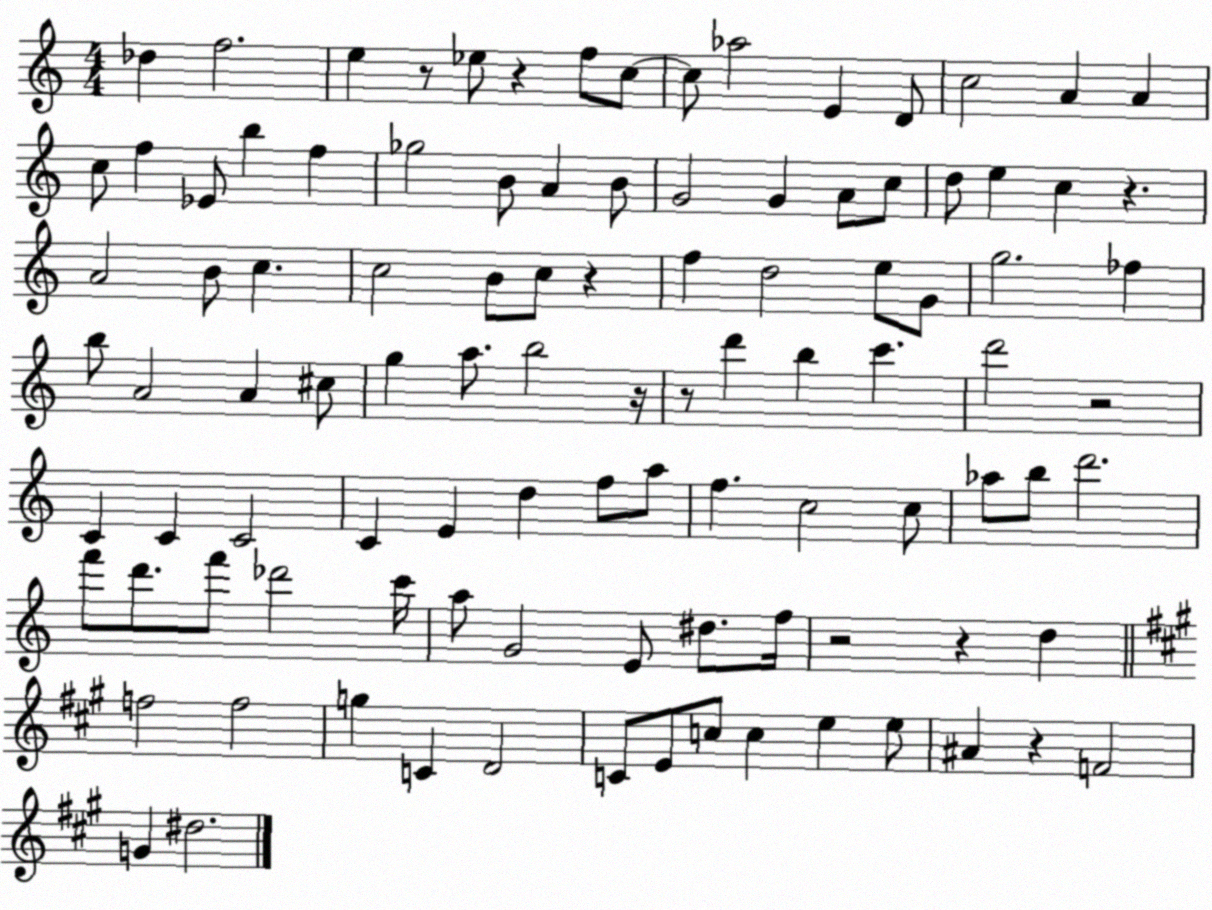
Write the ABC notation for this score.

X:1
T:
M:4/4
L:1/8
K:C
_d2 f6 | e2 z _e z2 f c- | c _a4 E2 D | c4 A2 A2 |
c f2 _E b2 f2 | _g4 B A2 B | G4 G2 A c | d e2 c2 z3 |
A4 B c3 | c4 B c z2 | f2 d4 e G | g6 _f2 |
b A4 A2 ^c | g2 a3/2 b4 z/2 | z d'2 b2 c'3 | d'4 z4 |
C2 C2 C4 | C2 E2 d2 f a | f3 c4 c | _a b d'6 |
f' d'3/2 f' _d'4 c'/2 | a G4 E ^d3/2 f/2 | z4 z2 d2 ||
K:A
=f4 =f4 | =g2 =C2 D4 | =C E =c =c2 e2 e | ^A2 z2 =F4 |
=G2 ^d6 |]